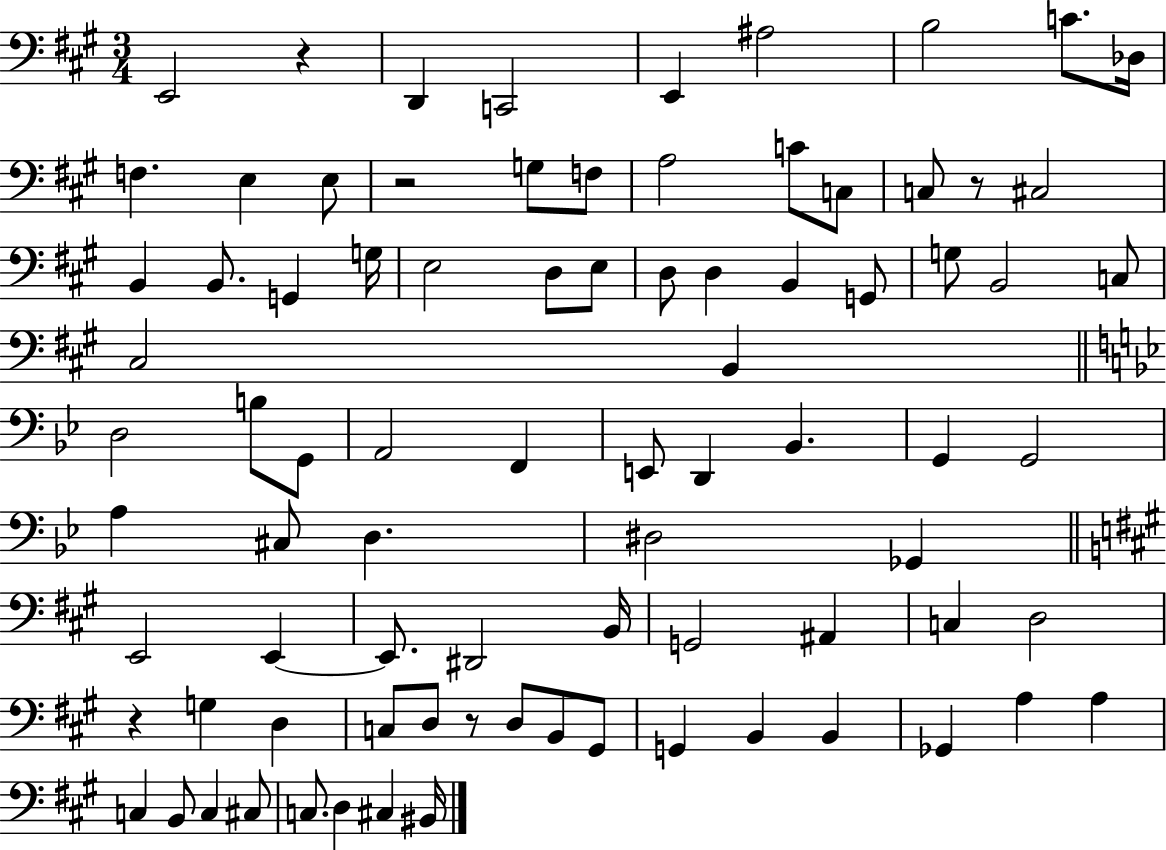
X:1
T:
M:3/4
L:1/8
K:A clef=bass
E,,4 z2 | D,,2 =C,,4 | E,,2 ^A,4 | B,4 =C3/2 _D,/2 |
=F,3 E,2 E, | z4 =G, =F, | A,4 =C =C, | =C, z ^C,4 |
B,,2 B,,3/2 =G,,2 =G,/2 | E,4 D, E, | D, D,2 B,,2 =G,, | =G, B,,4 =C, |
C,4 B,,2 ||
K:Bb clef=bass
D,4 =B, G,, | A,,4 F,,2 | =E,, D,,2 B,,3 | G,,2 G,,4 |
A,2 ^C, D,3 | ^D,4 _G,,2 ||
K:A clef=bass
E,,4 E,,2- | E,,3/2 ^D,,4 B,,/2 | =G,,4 ^A,,2 | =C,2 D,4 |
z2 =G,2 D,2 | =C, D, z D, B,, G,, | =G,,2 B,,2 B,,2 | _G,,2 A,2 A,2 |
=C,2 B,, =C,2 ^C, | =C,3/2 D,2 ^C,2 ^B,,/2 |]